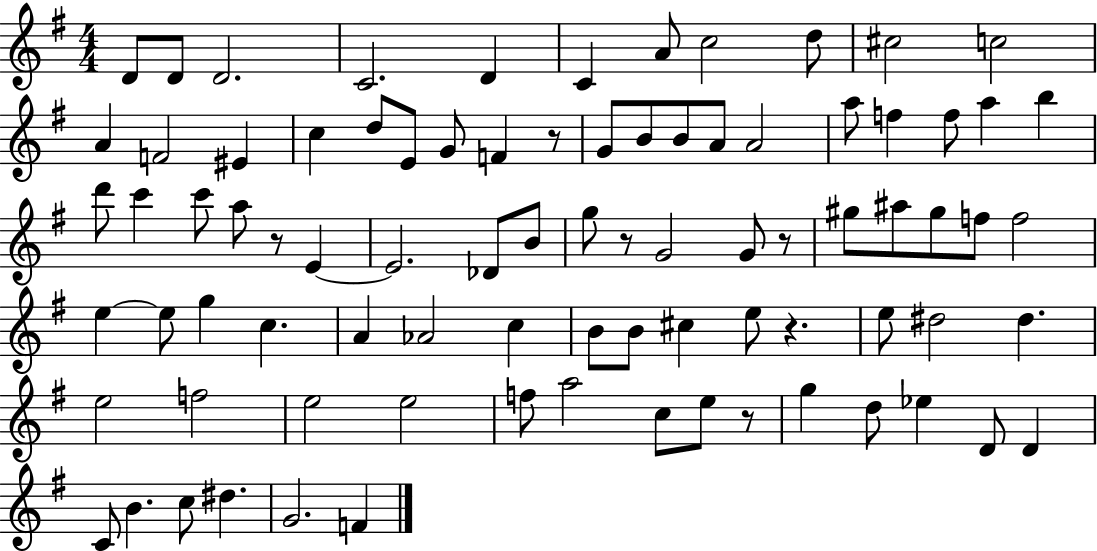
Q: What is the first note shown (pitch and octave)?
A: D4